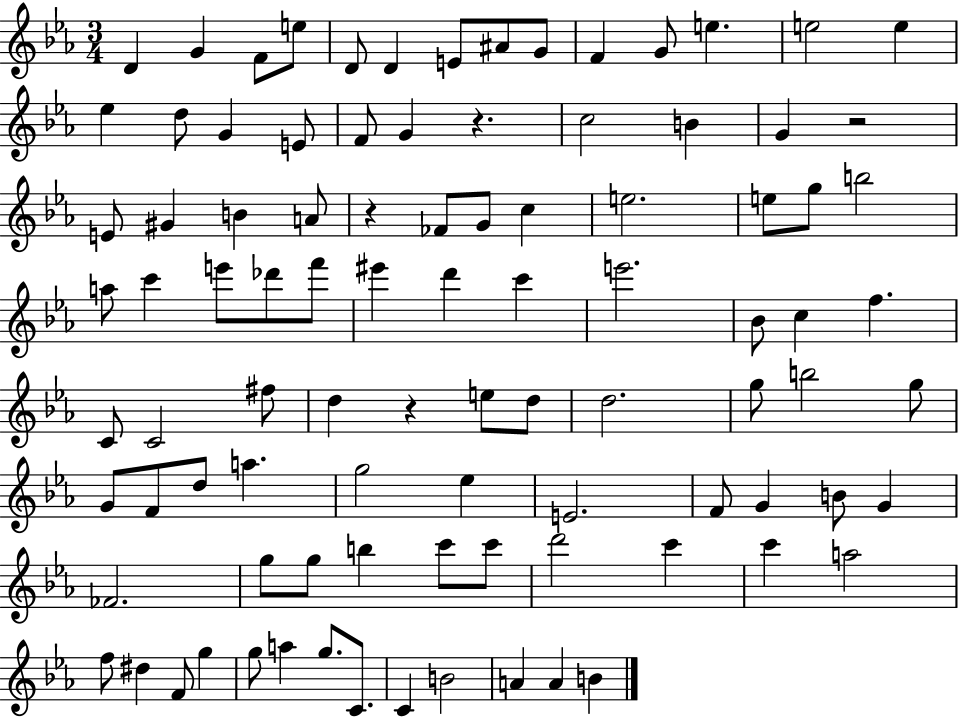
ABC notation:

X:1
T:
M:3/4
L:1/8
K:Eb
D2 G2 F =e | D D2 =E ^A G | F2 G =e3 | =e4 =e2 |
e2 d G2 =E | F G2 z3 | c4 =B2 | G2 z4 |
=E ^G2 =B2 =A | z2 _F G c2 | =e6 | =e g =b4 |
=a c'2 =e' _d' f' | ^e'2 d'2 c'2 | =e'6 | B c2 f3 |
C C4 ^f | d2 z2 =e d | d6 | g =b4 g |
G F d =a3 | g4 e2 | =E6 | F G2 =B G2 |
_F6 | g g =b2 c' c' | d'4 c'2 | c'2 =a4 |
f ^d2 F g2 | g =a2 g3/2 C3/2 | C2 =B4 | =A2 =A2 =B2 |]